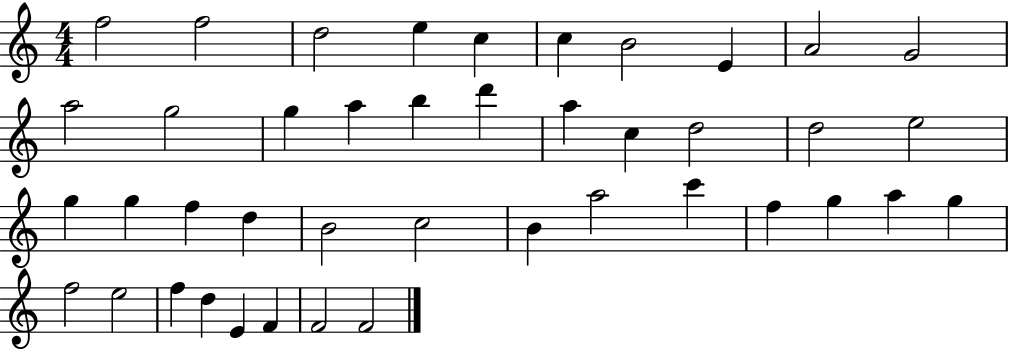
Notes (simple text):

F5/h F5/h D5/h E5/q C5/q C5/q B4/h E4/q A4/h G4/h A5/h G5/h G5/q A5/q B5/q D6/q A5/q C5/q D5/h D5/h E5/h G5/q G5/q F5/q D5/q B4/h C5/h B4/q A5/h C6/q F5/q G5/q A5/q G5/q F5/h E5/h F5/q D5/q E4/q F4/q F4/h F4/h